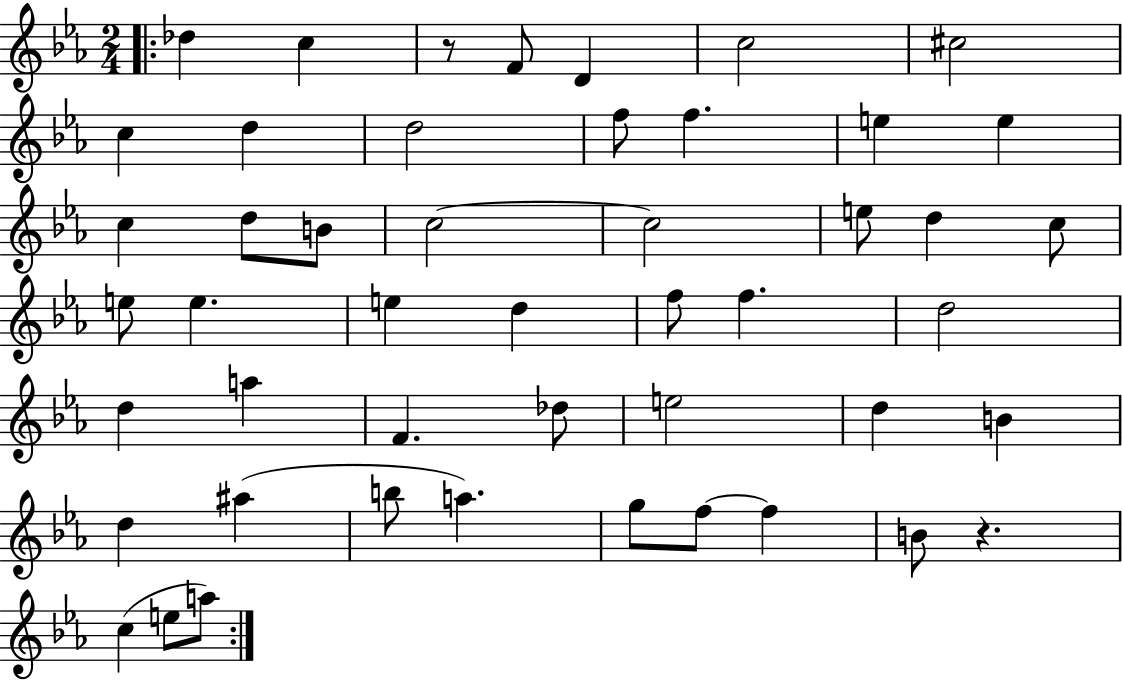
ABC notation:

X:1
T:
M:2/4
L:1/8
K:Eb
|: _d2 c2 | z F D2 | c4 | ^c4 |
c2 d2 | d4 | f f3 | =e2 =e2 |
c2 d =B | c4- | c4 | =e d2 c |
=e =e3 | =e2 d2 | f f3 | d4 |
d2 =a2 | F3 _d | =e4 | d2 =B2 |
d2 (^a2 | =b =a3) | g f- f2 | =B z3 |
(c2 =e =a) :|